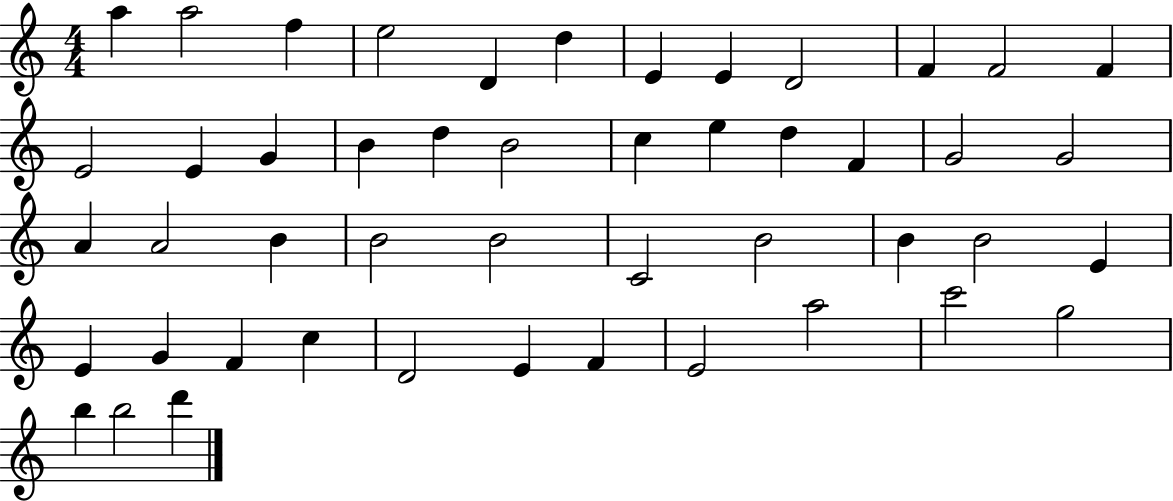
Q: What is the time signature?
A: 4/4